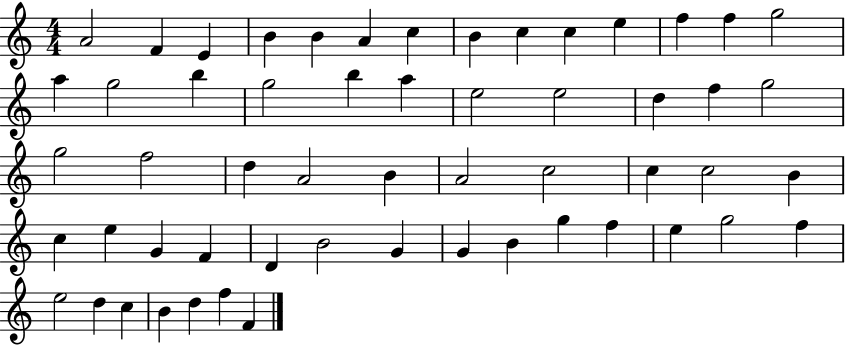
{
  \clef treble
  \numericTimeSignature
  \time 4/4
  \key c \major
  a'2 f'4 e'4 | b'4 b'4 a'4 c''4 | b'4 c''4 c''4 e''4 | f''4 f''4 g''2 | \break a''4 g''2 b''4 | g''2 b''4 a''4 | e''2 e''2 | d''4 f''4 g''2 | \break g''2 f''2 | d''4 a'2 b'4 | a'2 c''2 | c''4 c''2 b'4 | \break c''4 e''4 g'4 f'4 | d'4 b'2 g'4 | g'4 b'4 g''4 f''4 | e''4 g''2 f''4 | \break e''2 d''4 c''4 | b'4 d''4 f''4 f'4 | \bar "|."
}